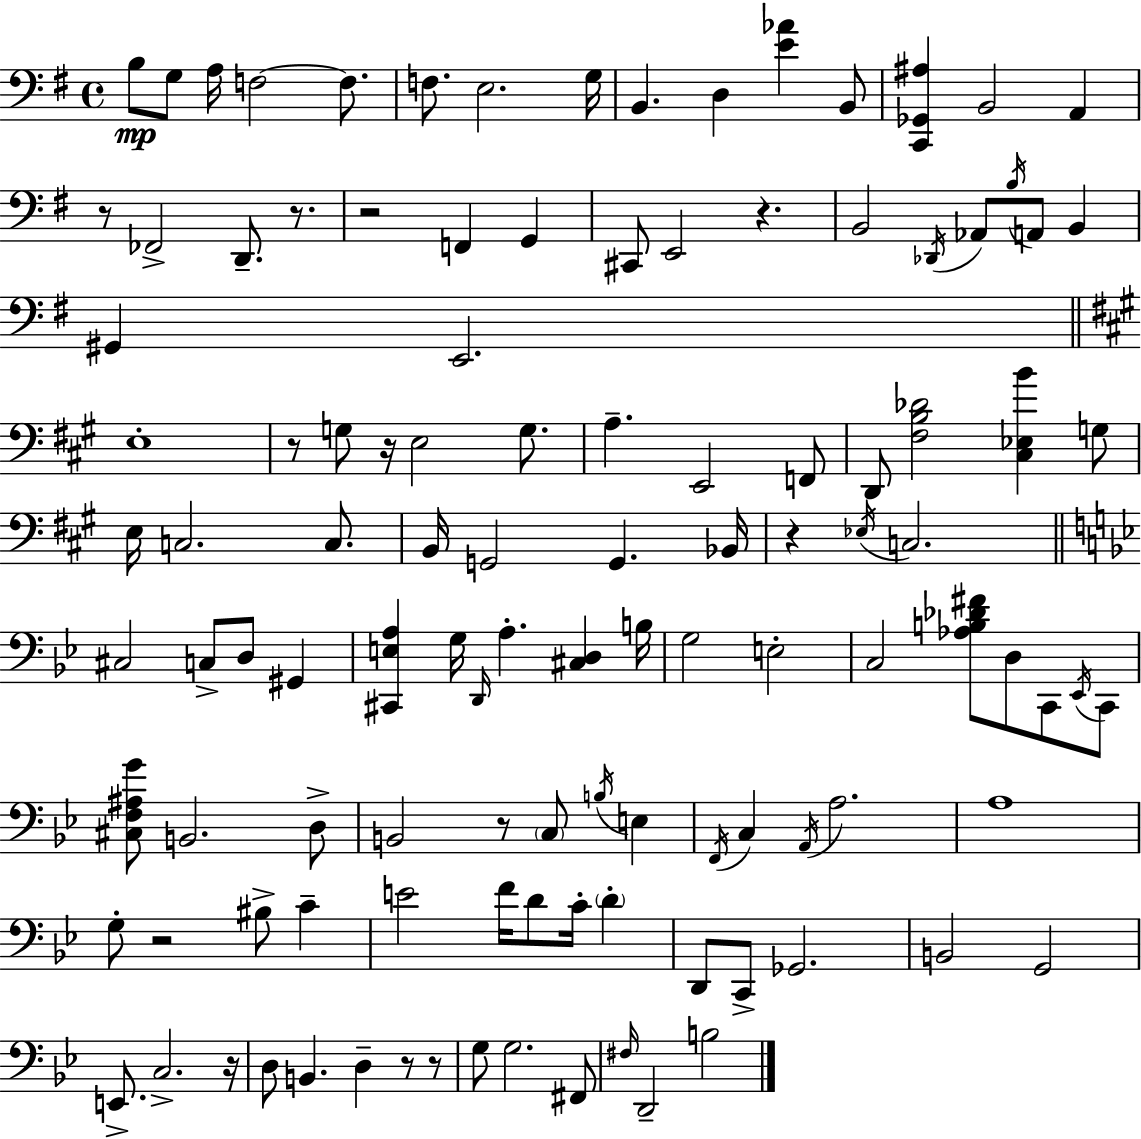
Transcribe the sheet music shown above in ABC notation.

X:1
T:
M:C
L:1/8
K:Em clef=bass
!mp!B, G, A,/2 =F,4- =F,3/2 | =F,3/2 E,6 G,/2 | B,,3 D,2 [E_A]2 B,, | [C,,_G,,^A,]2 B,,4 =A,,2 |
z !accent!_F,,4 !tenuto!D,,3/2 z3/2 | z4 =F,,2 G,,2 | ^C,, E,,4 z3 | B,,4 {/_D,,/2} _A,, {/B,/2} =A,, B,,2 |
^G,,2 E,,6 ||
K:A clef=bass
.E,8 | z =G, z/2 E,4 =G,3/2 | !tenuto!A,3 E,,4 =F,, | D,, [F,B,_D]4 [C,_E,B]2 =G, |
E,/2 =C,6 =C,3/2 | B,,/2 =G,,4 =G,,3 _B,,/2 | z2 {/_E,/2} =C,6 ||
K:Gm clef=bass
^C,4 !accent!=C, D, ^G,,2 | [^C,,=E,A,]2 G,/2 {D,,/2} .A,3 [^C,D,]2 =B,/2 | G,4 .=E,4 | C,4 [_A,=B,_D^F] =D, C,, {/E,,/2} C,, |
[^C,F,^A,G] =B,,6 !accent!D, | =B,,4 z C, {/=B,/2} =E,2 | {/F,,/2} C,2 {/A,,/2} A,6 | A,8 |
.G, z4 !accent!^B, !tenuto!C2 | =E4 F/2 D .C/2 .D2 | D,, !accent!C,, _G,,6 | =B,,4 G,,4 |
!accent!=E,,3/2 !accent!C,6 z/2 | D, =B,,3 !tenuto!D,2 z z | G, G,6 ^F,, | {^F,/2} !tenuto!D,,4 =B,4 |]